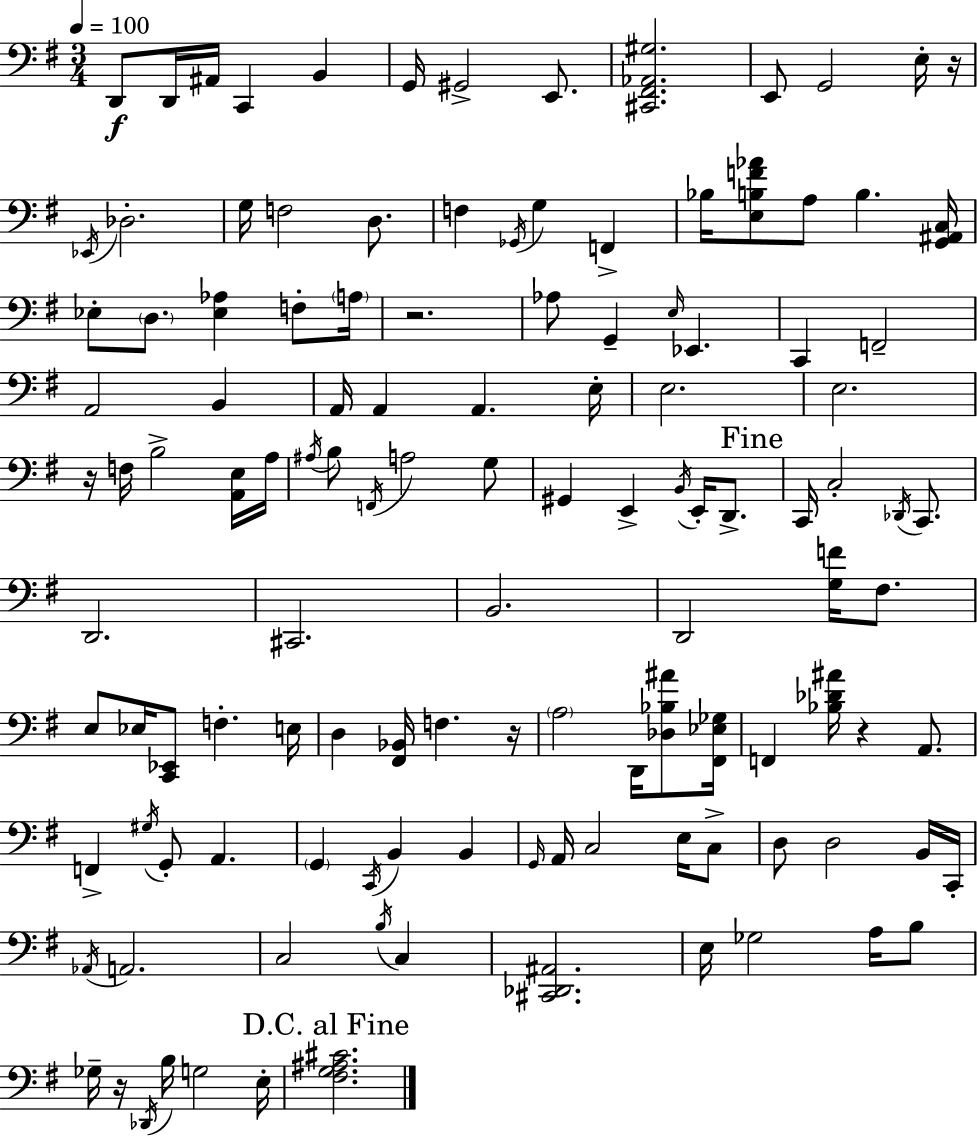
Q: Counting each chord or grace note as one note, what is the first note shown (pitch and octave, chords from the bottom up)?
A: D2